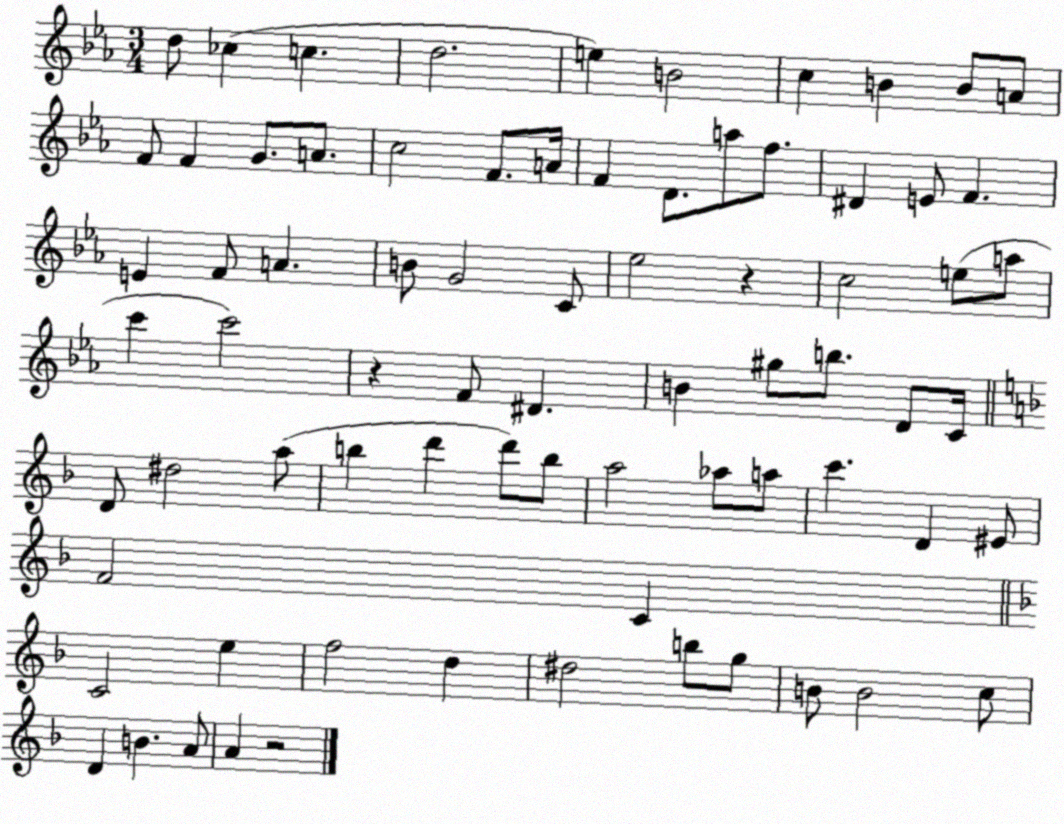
X:1
T:
M:3/4
L:1/8
K:Eb
d (_c2 =c3 | d6 | =e2) =B4 | c2 =B2 =B =A |
F F2 G3/2 =A3/2 | c4 F3/2 =A/2 | F2 D3/2 =a f3/2 | ^D2 =E F3 |
=E2 F =A3 | =B G4 C | e4 z2 | c4 (=e =a |
c'2 c'4) | z2 F ^D3 | =B2 ^g =b3/2 D C/2 ||
K:F
D ^d4 (a | =b2 d'2 d') =b | a4 _a =a | c'3 D2 ^E |
F4 C2 ||
K:F
C4 e2 | f4 d2 | ^d4 =b g | =B =B4 c |
D2 =B3 A | A2 z4 |]